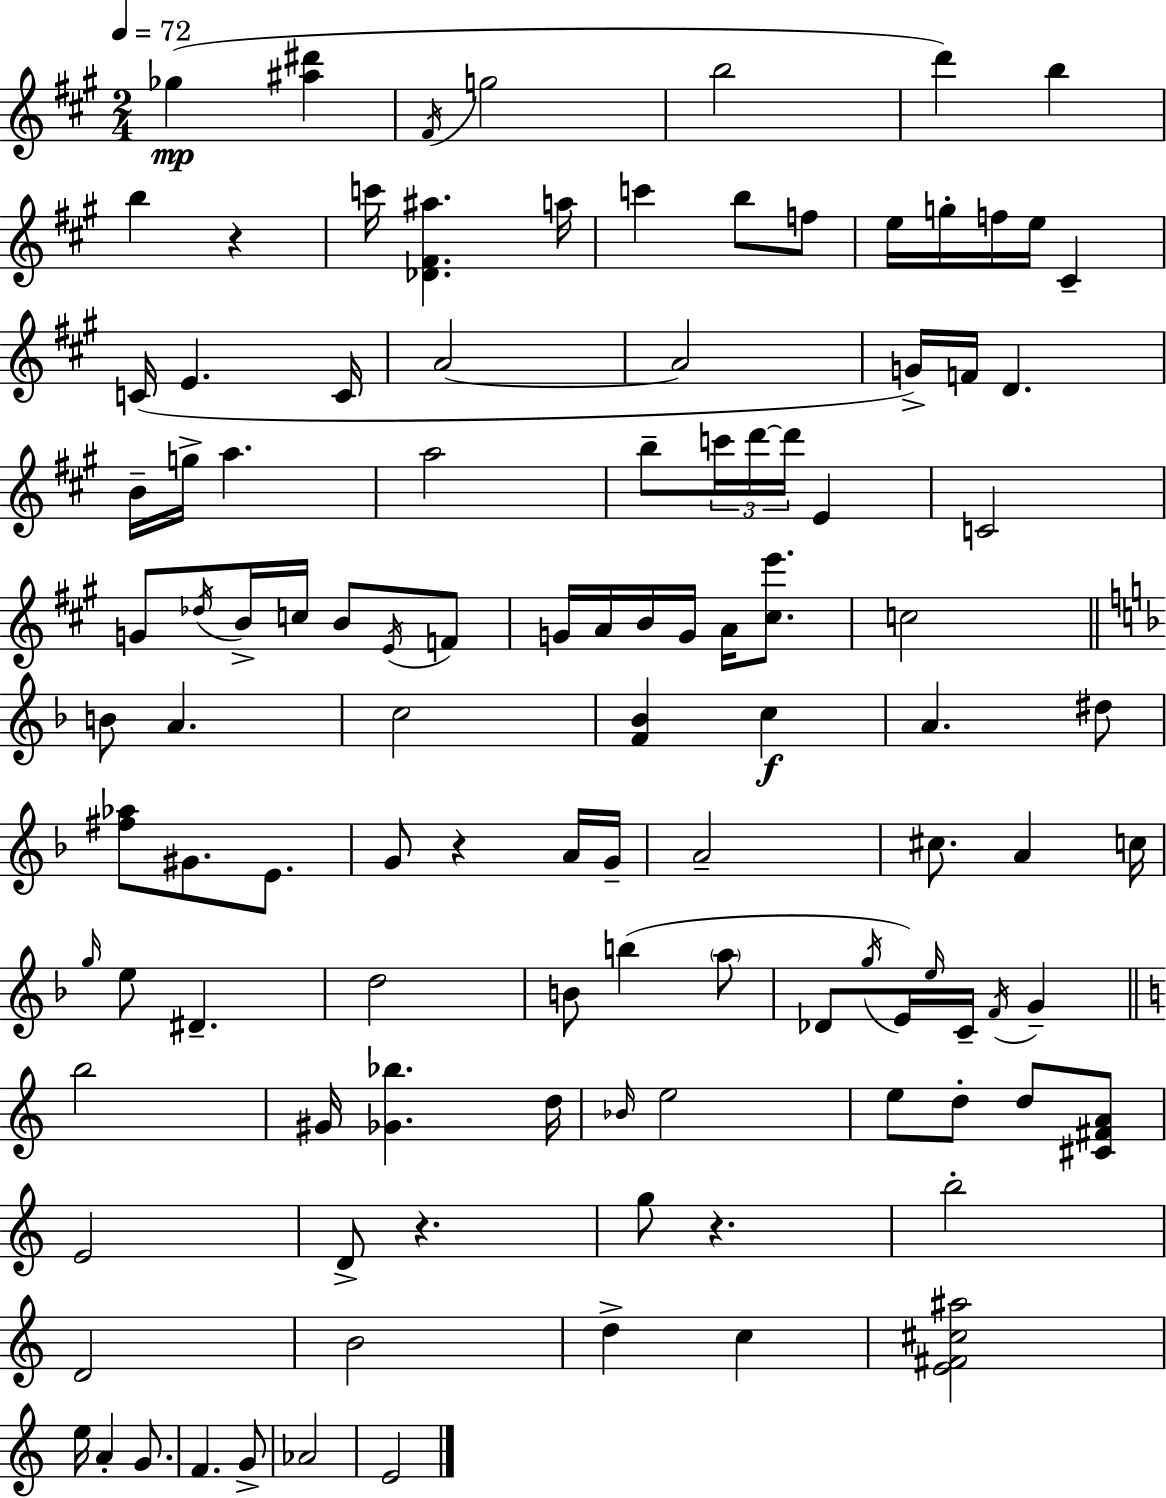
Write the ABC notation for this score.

X:1
T:
M:2/4
L:1/8
Q:1/4=72
K:A
(!mp!_g2 [^a^d']2 | {/F/2} =g4 | b4 | d'2) b2 |
b2 z2 | =c'/2 [_DF^a]3 =a/2 | =c'2 b =f | e/2 .=g/2 =f/2 e/2 !tenuto!C2 |
(=C/2 E3 =C/2 | A4- | A4 | !accent!=G/2) =F/2 D3 |
!tenuto!B/2 !accent!=g/2 a3 | a4 | !tenuto!b (3=c'/2 d'/2- d'/2 E2 | =C4 |
=G {/_d/2} !accent!B/2 =c/2 B {/E/2} =F | =G/2 A/2 B/2 =G/2 A/2 [ce']3/2 | =c4 ||
K:F
=B A3 | c4 | [FB]2 !f!c2 | A3 ^d |
[^f_a] ^G3/2 E3/2 | G z2 A/2 !tenuto!G/2 | !tenuto!A4 | ^c3/2 A2 =c/2 |
{g/2} e !tenuto!^D3 | d4 | =B (=b2 a | _D {/g/2} E/2) {e/2} !tenuto!C/2 {/F/2} !tenuto!G2 ||
K:Am
b4 | ^G/2 [_G_b]3 d/2 | {_B/2} e4 | e .d d [^C^FA] |
E4 | !accent!D z3 | g z3 | .b4 |
D4 | B4 | !accent!d2 c2 | [E^F^c^a]4 |
e/2 .A2 G3/2 | F3 !accent!G | _A4 | E4 |]